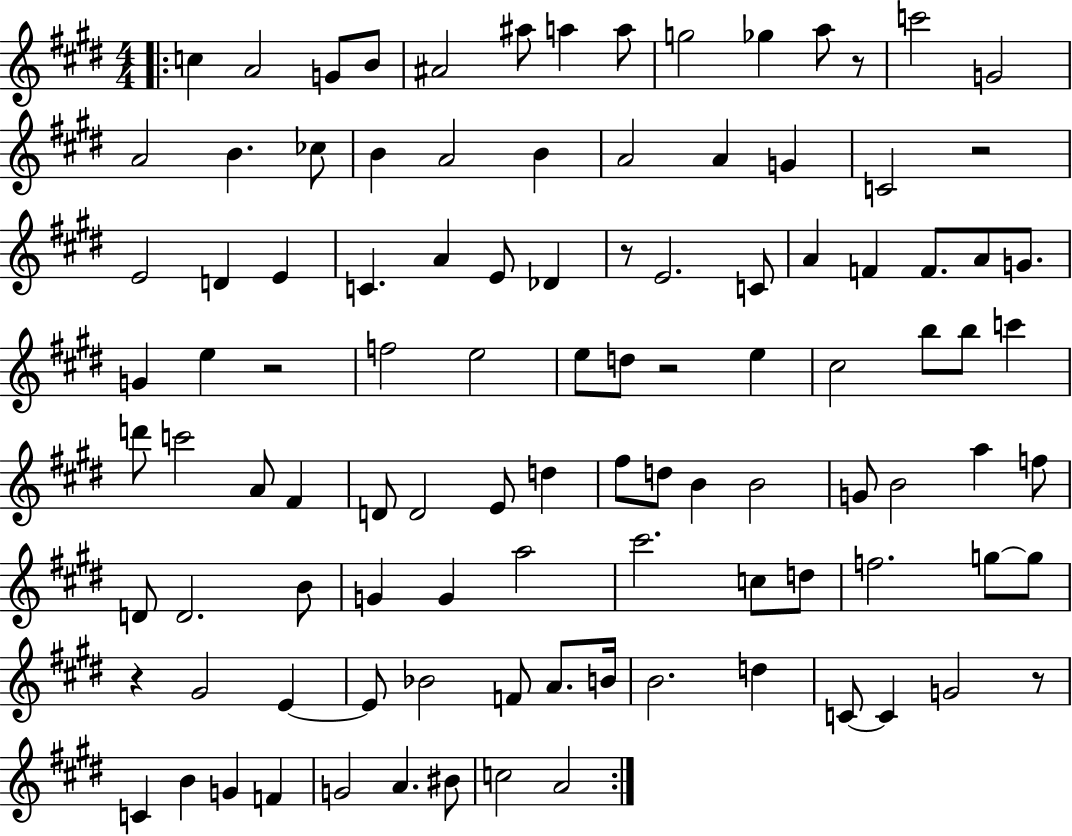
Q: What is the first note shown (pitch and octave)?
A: C5